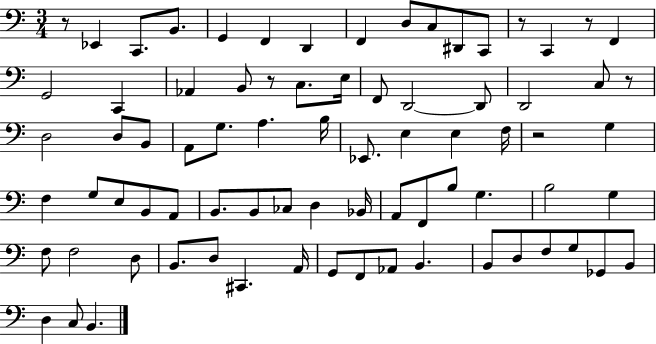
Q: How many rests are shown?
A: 6